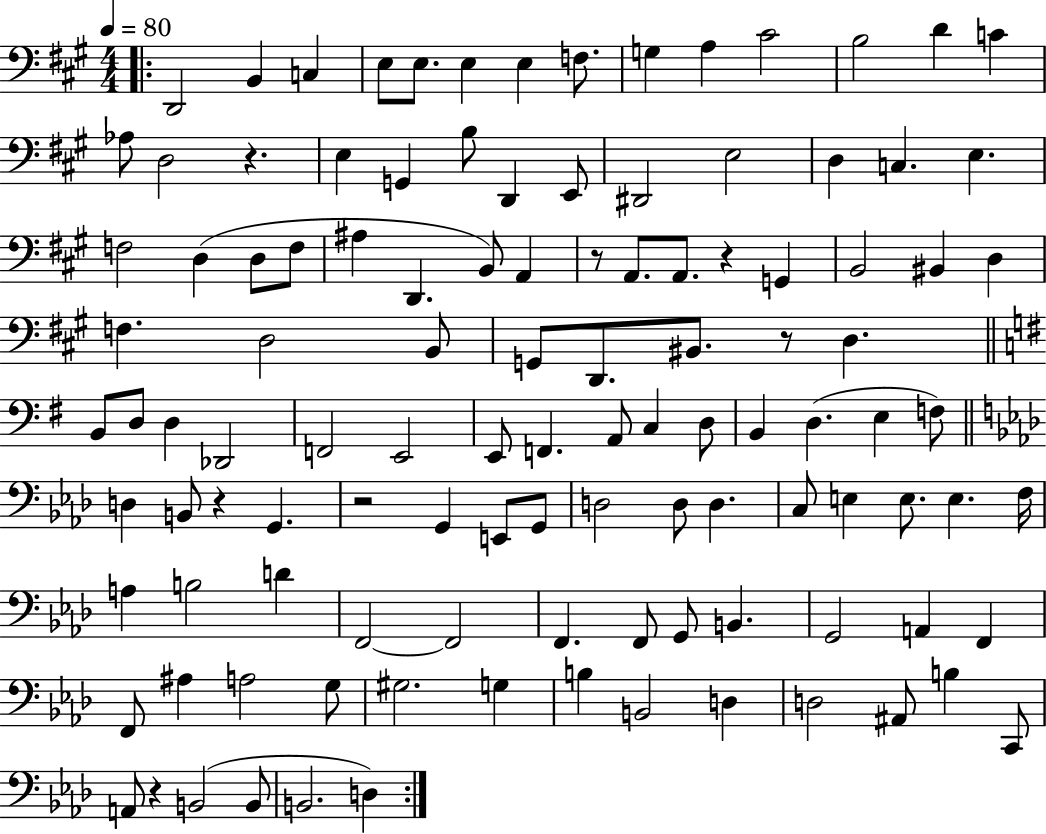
{
  \clef bass
  \numericTimeSignature
  \time 4/4
  \key a \major
  \tempo 4 = 80
  \repeat volta 2 { \bar ".|:" d,2 b,4 c4 | e8 e8. e4 e4 f8. | g4 a4 cis'2 | b2 d'4 c'4 | \break aes8 d2 r4. | e4 g,4 b8 d,4 e,8 | dis,2 e2 | d4 c4. e4. | \break f2 d4( d8 f8 | ais4 d,4. b,8) a,4 | r8 a,8. a,8. r4 g,4 | b,2 bis,4 d4 | \break f4. d2 b,8 | g,8 d,8. bis,8. r8 d4. | \bar "||" \break \key e \minor b,8 d8 d4 des,2 | f,2 e,2 | e,8 f,4. a,8 c4 d8 | b,4 d4.( e4 f8) | \break \bar "||" \break \key f \minor d4 b,8 r4 g,4. | r2 g,4 e,8 g,8 | d2 d8 d4. | c8 e4 e8. e4. f16 | \break a4 b2 d'4 | f,2~ f,2 | f,4. f,8 g,8 b,4. | g,2 a,4 f,4 | \break f,8 ais4 a2 g8 | gis2. g4 | b4 b,2 d4 | d2 ais,8 b4 c,8 | \break a,8 r4 b,2( b,8 | b,2. d4) | }
}